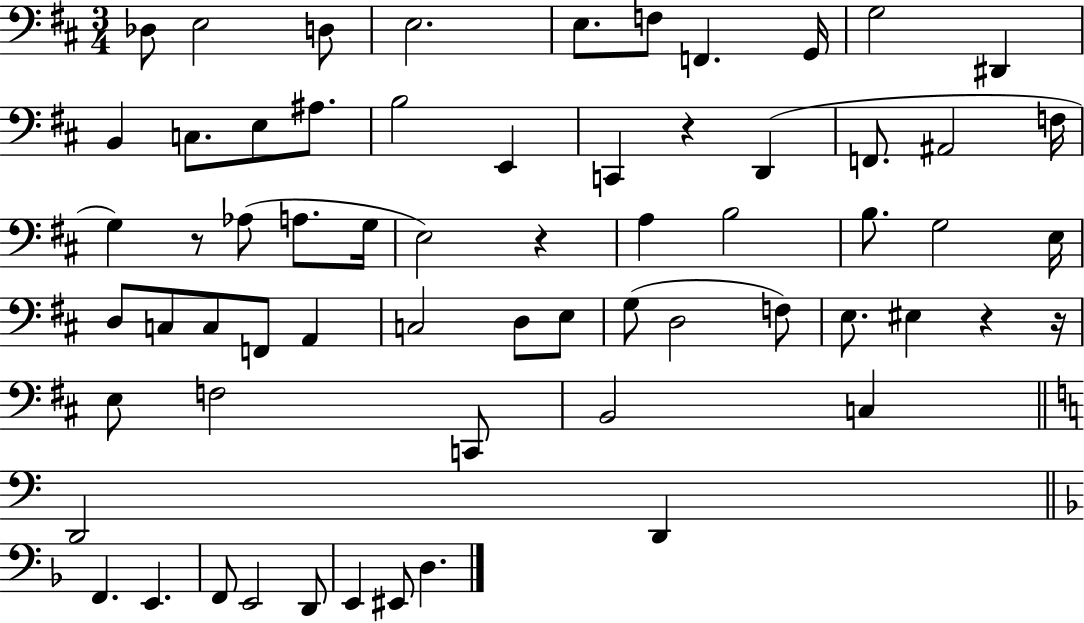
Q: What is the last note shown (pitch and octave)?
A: D3